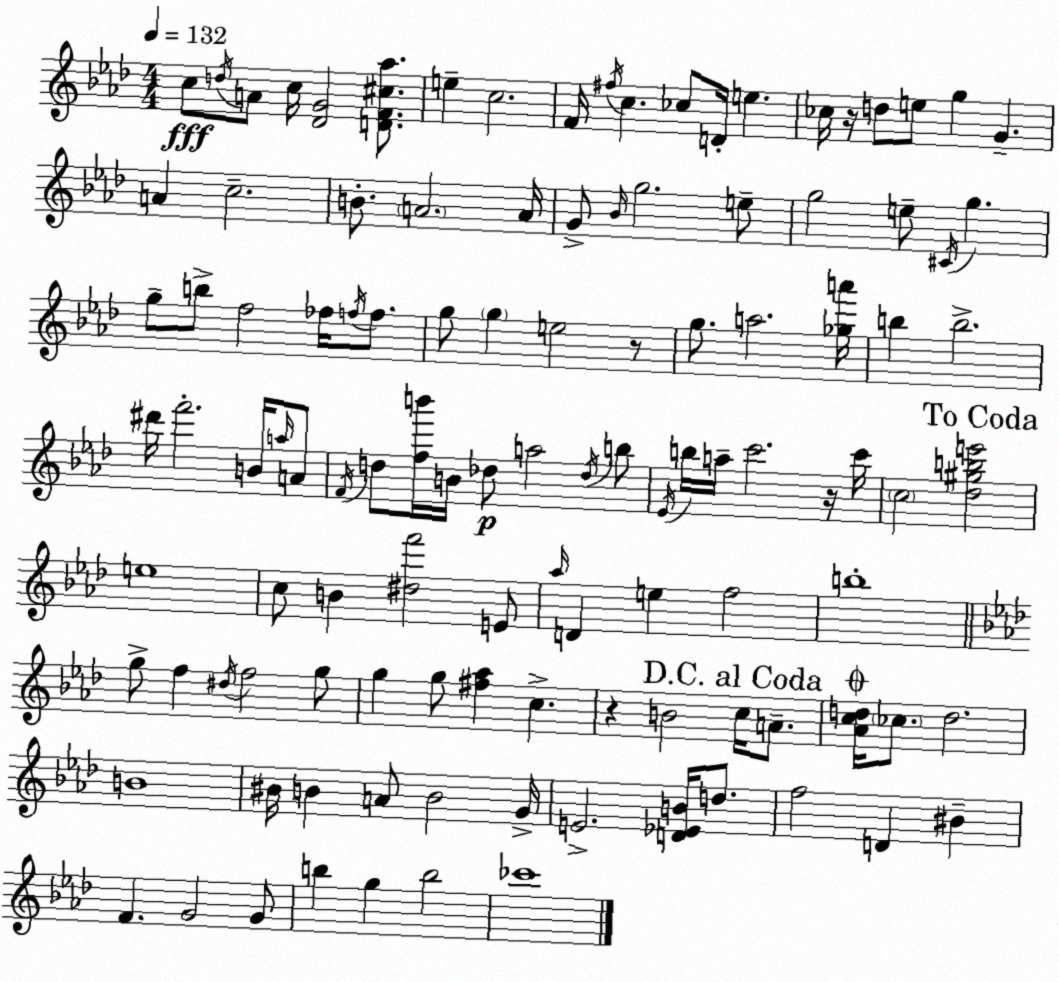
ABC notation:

X:1
T:
M:4/4
L:1/8
Q:1/4=132
K:Ab
!fff!c {/=d/2} =A c/2 [_DG]4 [=DF^c_a]3/2 | !tenuto!=e2 c6 | F/2 {/^f/2} c3 _c .=D/2 =e3 | _c/2 z/2 =d =e g2 !tenuto!G3 |
=A2 !tenuto!c6 | .=B3/2 =A6 =A/2 | !accent!G {B/2} g6 !tenuto!=e | g4 !tenuto!=e {/^C/2} g3 |
!tenuto!g !accent!=b f4 _f/2 {/=f/2} =f3/2 | g g2 =e4 z | g3/2 =a6 [_g=a']/2 | =b2 !accent!=b6 |
^d'/2 .f'6 =B/2 {=a/2} =A | {/F/2} =d [f=b']/2 =B/2 !p!_d =a4 {/_d/2} =b | {/E/2} =b/2 !tenuto!=a/2 c'6 z/2 c'/2 | c4 [d^g=b=e']4 "^To Coda"|
=e8 | c =B2 [^df']4 =E | {a/2} =D2 =e2 f4 | .=b8 ||
K:Ab
!accent!g f2 {/^d/2} f4 g | g2 g [^fa]2 !accent!c3 | z2 =B4 c/2 !tenuto!=A3/2 "^D.C. al Coda"| !coda![Ac=d]/2 _c3/2 =d6 |
=B8 | ^B/2 =B2 =A =B4 !accent!G/2 | !accent!=E6 [=D_E=B]/2 =d3/2 | f4 =D2 !tenuto!^B2 |
F3 G4 G | =b2 g2 =b4 | _c'8 |]